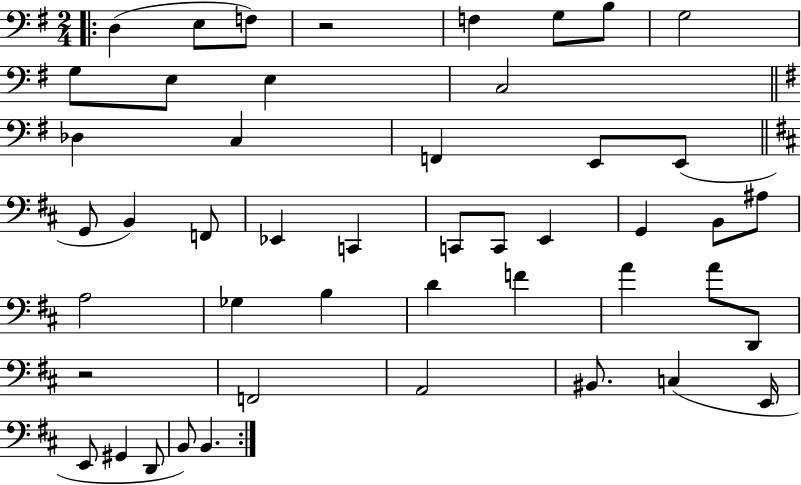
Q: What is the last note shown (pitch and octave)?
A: B2